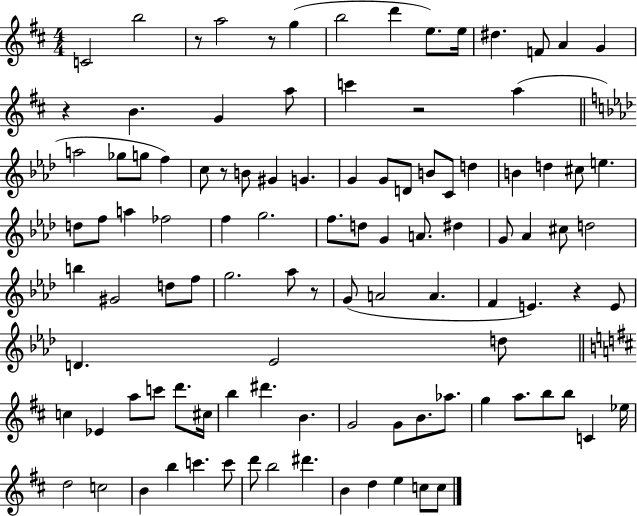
X:1
T:
M:4/4
L:1/8
K:D
=C4 b4 | z a4 z (g2 | b4 d'2 e3/2) e/2 | ^d3 =F A2 G2 |
z2 B3 G2 a | =c'2 z4 (a2 ||
K:Ab
=a4 _g =g f2) | c z =B ^G2 =G3 | G2 G =D =B C =d2 | =B2 =d2 ^c =e3 |
=d f =a2 _f4 | f2 g6 | f3/2 =d G2 =A3/2 ^d2 | G A2 ^c =d4 |
=b2 ^G4 =d f | g6 a z | (G =A4 =A3 | F2 =E3) z2 =E |
=D3 E4 =d ||
K:D
=c2 _E2 a =c' d'3/2 ^c/2 | b2 ^d'3 B3 | G4 G B3/2 _a3/2 | g2 a3/2 b b =C2 _e/2 |
d4 =c4 | B2 b2 =c'3 =c' | d' b4 ^d'3 | B2 d2 e2 =c =c |]